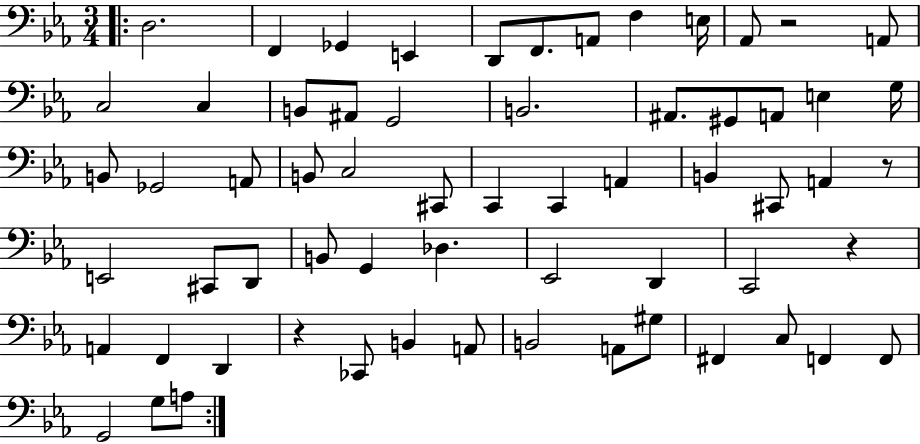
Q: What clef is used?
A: bass